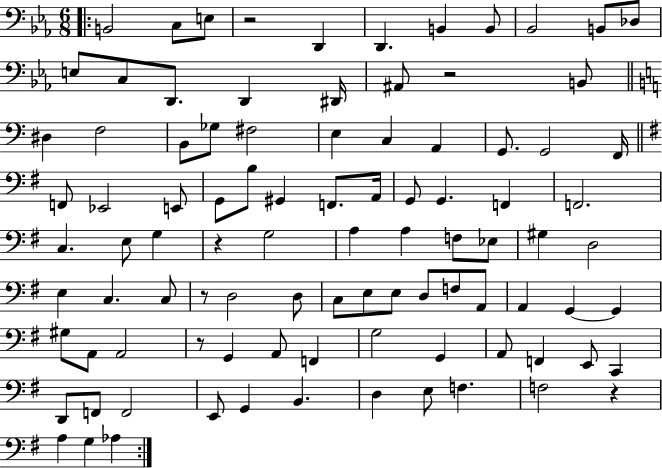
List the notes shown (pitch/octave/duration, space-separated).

B2/h C3/e E3/e R/h D2/q D2/q. B2/q B2/e Bb2/h B2/e Db3/e E3/e C3/e D2/e. D2/q D#2/s A#2/e R/h B2/e D#3/q F3/h B2/e Gb3/e F#3/h E3/q C3/q A2/q G2/e. G2/h F2/s F2/e Eb2/h E2/e G2/e B3/e G#2/q F2/e. A2/s G2/e G2/q. F2/q F2/h. C3/q. E3/e G3/q R/q G3/h A3/q A3/q F3/e Eb3/e G#3/q D3/h E3/q C3/q. C3/e R/e D3/h D3/e C3/e E3/e E3/e D3/e F3/e A2/e A2/q G2/q G2/q G#3/e A2/e A2/h R/e G2/q A2/e F2/q G3/h G2/q A2/e F2/q E2/e C2/q D2/e F2/e F2/h E2/e G2/q B2/q. D3/q E3/e F3/q. F3/h R/q A3/q G3/q Ab3/q